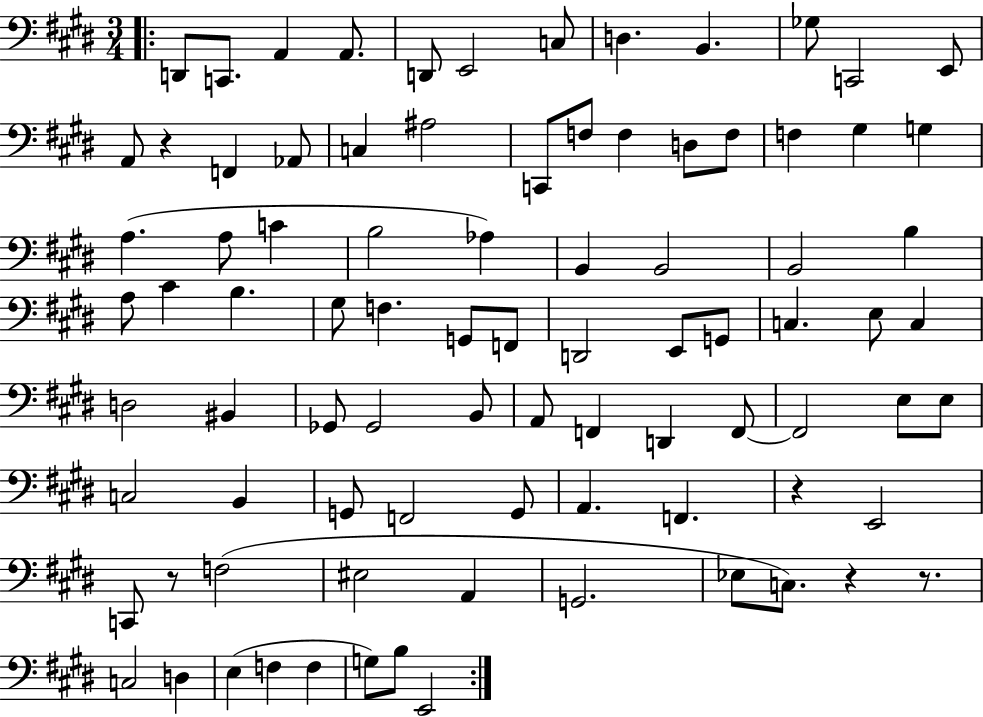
{
  \clef bass
  \numericTimeSignature
  \time 3/4
  \key e \major
  \repeat volta 2 { \bar ".|:" d,8 c,8. a,4 a,8. | d,8 e,2 c8 | d4. b,4. | ges8 c,2 e,8 | \break a,8 r4 f,4 aes,8 | c4 ais2 | c,8 f8 f4 d8 f8 | f4 gis4 g4 | \break a4.( a8 c'4 | b2 aes4) | b,4 b,2 | b,2 b4 | \break a8 cis'4 b4. | gis8 f4. g,8 f,8 | d,2 e,8 g,8 | c4. e8 c4 | \break d2 bis,4 | ges,8 ges,2 b,8 | a,8 f,4 d,4 f,8~ | f,2 e8 e8 | \break c2 b,4 | g,8 f,2 g,8 | a,4. f,4. | r4 e,2 | \break c,8 r8 f2( | eis2 a,4 | g,2. | ees8 c8.) r4 r8. | \break c2 d4 | e4( f4 f4 | g8) b8 e,2 | }
}